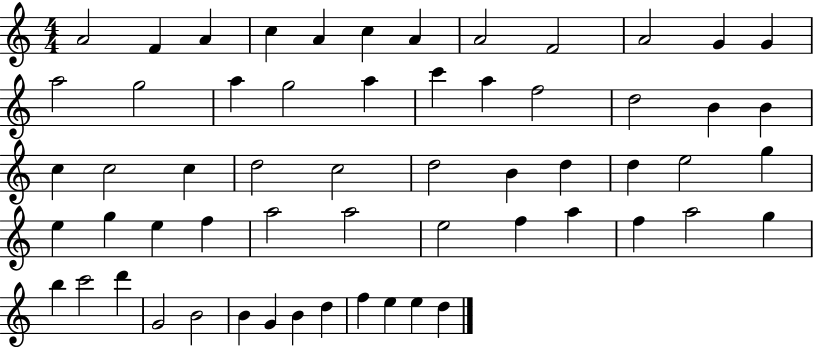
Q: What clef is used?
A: treble